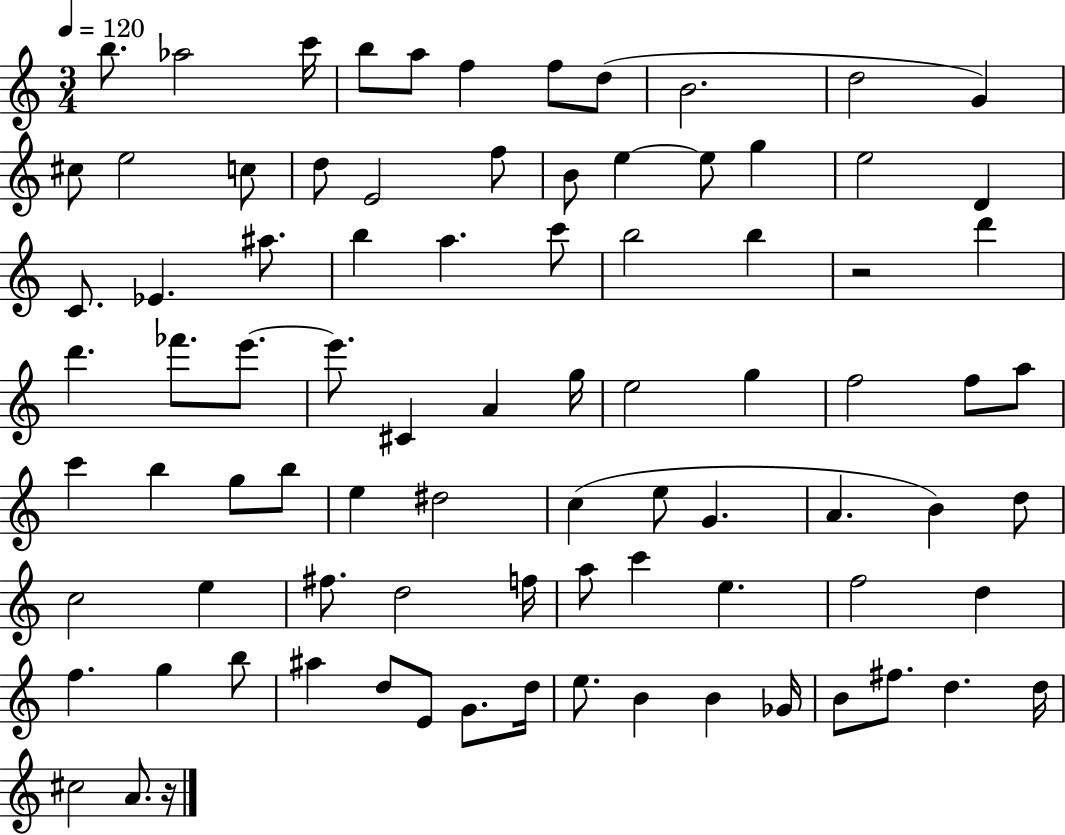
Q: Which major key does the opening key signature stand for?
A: C major